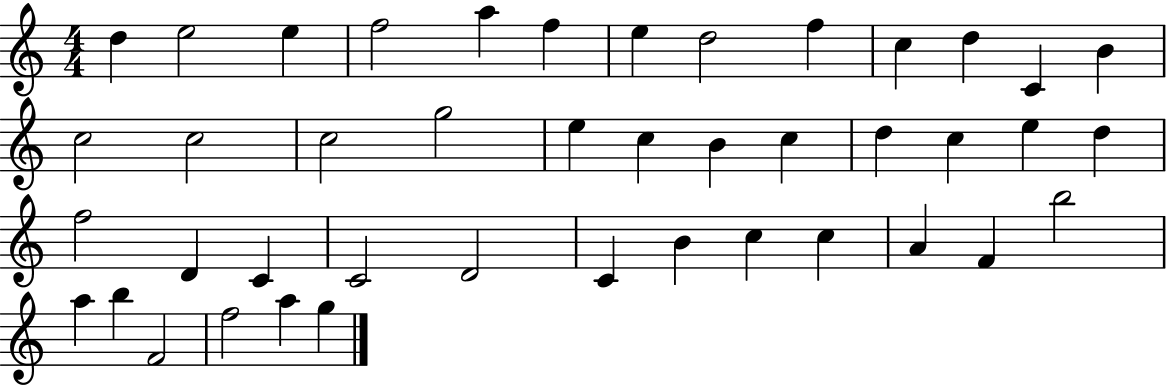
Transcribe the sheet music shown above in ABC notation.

X:1
T:
M:4/4
L:1/8
K:C
d2 e4 e2 | f4 a2 f2 | e2 d4 f2 | c2 d2 C2 B2 |
c4 c4 | c4 g4 | e2 c2 B2 c2 | d2 c2 e2 d2 |
f4 D2 C2 | C4 D4 | C2 B2 c2 c2 | A2 F2 b4 |
a2 b2 F4 | f4 a2 g2 |]